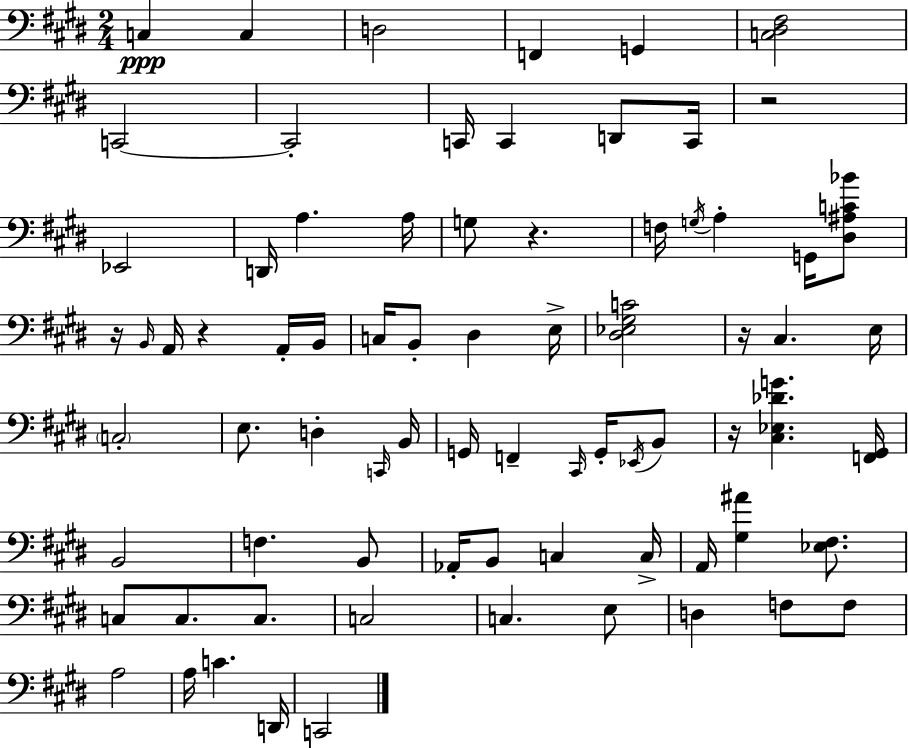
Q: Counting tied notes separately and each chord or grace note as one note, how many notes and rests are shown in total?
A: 76